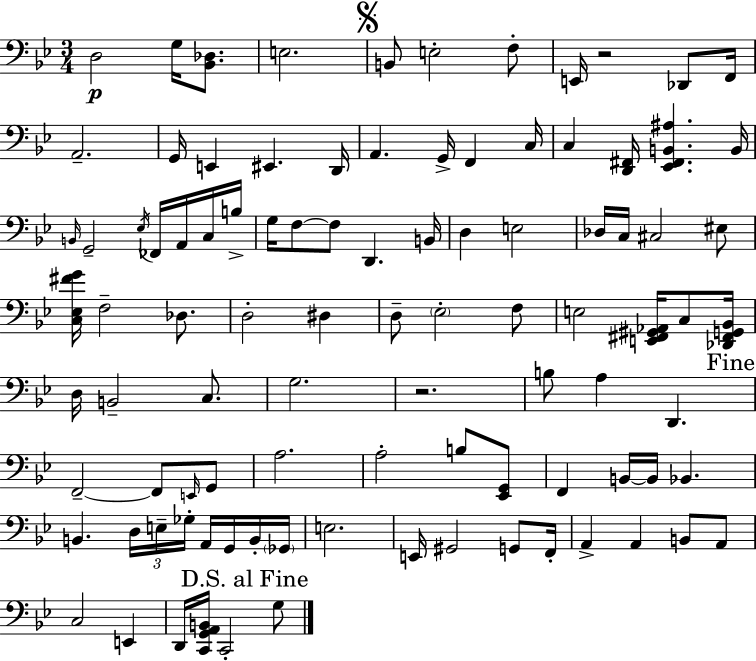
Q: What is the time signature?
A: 3/4